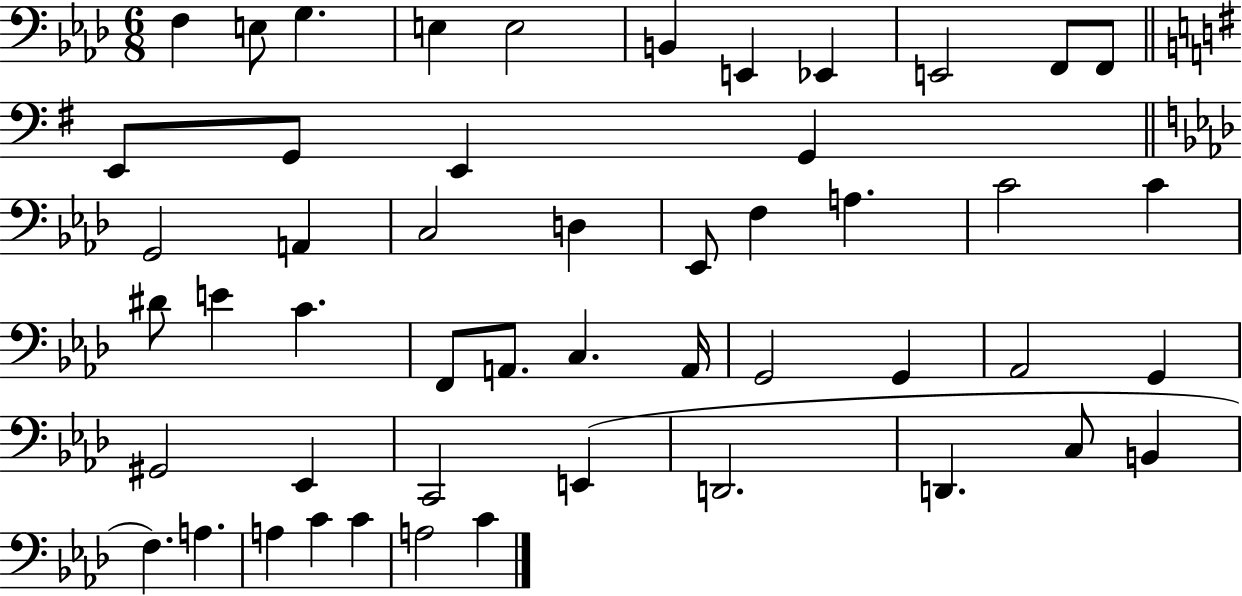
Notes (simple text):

F3/q E3/e G3/q. E3/q E3/h B2/q E2/q Eb2/q E2/h F2/e F2/e E2/e G2/e E2/q G2/q G2/h A2/q C3/h D3/q Eb2/e F3/q A3/q. C4/h C4/q D#4/e E4/q C4/q. F2/e A2/e. C3/q. A2/s G2/h G2/q Ab2/h G2/q G#2/h Eb2/q C2/h E2/q D2/h. D2/q. C3/e B2/q F3/q. A3/q. A3/q C4/q C4/q A3/h C4/q